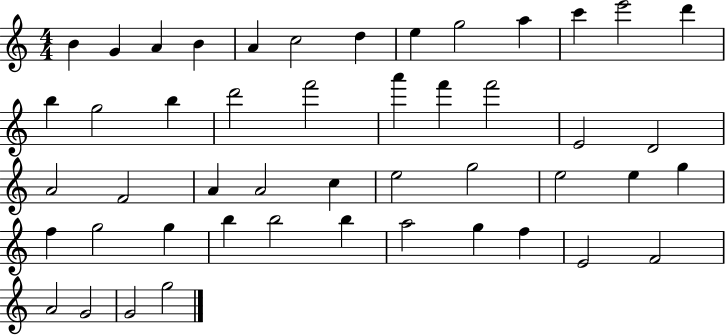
{
  \clef treble
  \numericTimeSignature
  \time 4/4
  \key c \major
  b'4 g'4 a'4 b'4 | a'4 c''2 d''4 | e''4 g''2 a''4 | c'''4 e'''2 d'''4 | \break b''4 g''2 b''4 | d'''2 f'''2 | a'''4 f'''4 f'''2 | e'2 d'2 | \break a'2 f'2 | a'4 a'2 c''4 | e''2 g''2 | e''2 e''4 g''4 | \break f''4 g''2 g''4 | b''4 b''2 b''4 | a''2 g''4 f''4 | e'2 f'2 | \break a'2 g'2 | g'2 g''2 | \bar "|."
}